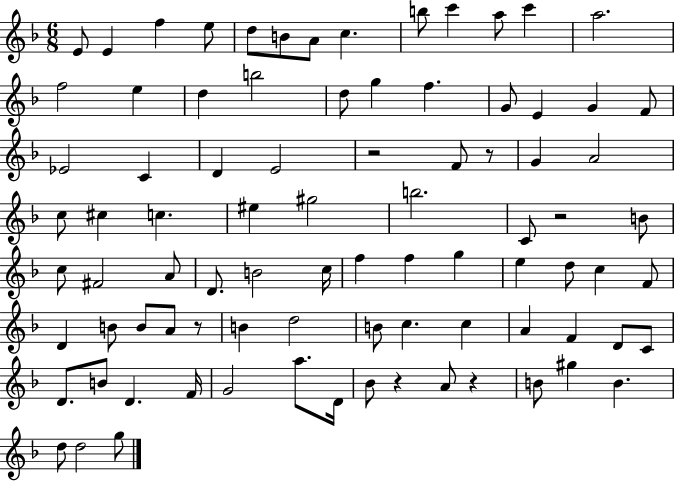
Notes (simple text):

E4/e E4/q F5/q E5/e D5/e B4/e A4/e C5/q. B5/e C6/q A5/e C6/q A5/h. F5/h E5/q D5/q B5/h D5/e G5/q F5/q. G4/e E4/q G4/q F4/e Eb4/h C4/q D4/q E4/h R/h F4/e R/e G4/q A4/h C5/e C#5/q C5/q. E#5/q G#5/h B5/h. C4/e R/h B4/e C5/e F#4/h A4/e D4/e. B4/h C5/s F5/q F5/q G5/q E5/q D5/e C5/q F4/e D4/q B4/e B4/e A4/e R/e B4/q D5/h B4/e C5/q. C5/q A4/q F4/q D4/e C4/e D4/e. B4/e D4/q. F4/s G4/h A5/e. D4/s Bb4/e R/q A4/e R/q B4/e G#5/q B4/q. D5/e D5/h G5/e